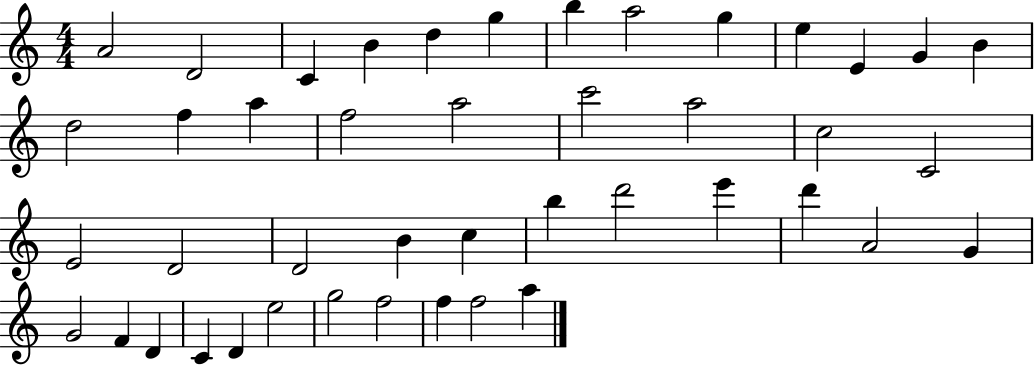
{
  \clef treble
  \numericTimeSignature
  \time 4/4
  \key c \major
  a'2 d'2 | c'4 b'4 d''4 g''4 | b''4 a''2 g''4 | e''4 e'4 g'4 b'4 | \break d''2 f''4 a''4 | f''2 a''2 | c'''2 a''2 | c''2 c'2 | \break e'2 d'2 | d'2 b'4 c''4 | b''4 d'''2 e'''4 | d'''4 a'2 g'4 | \break g'2 f'4 d'4 | c'4 d'4 e''2 | g''2 f''2 | f''4 f''2 a''4 | \break \bar "|."
}